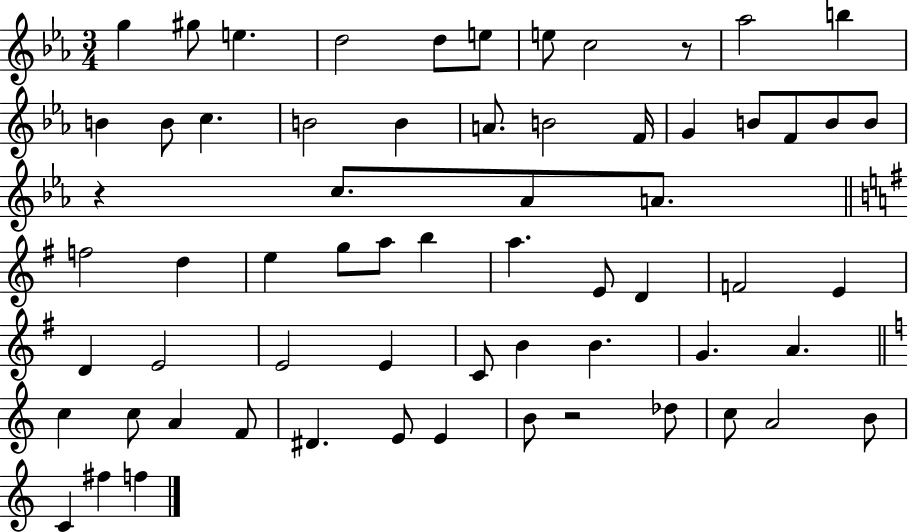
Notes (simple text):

G5/q G#5/e E5/q. D5/h D5/e E5/e E5/e C5/h R/e Ab5/h B5/q B4/q B4/e C5/q. B4/h B4/q A4/e. B4/h F4/s G4/q B4/e F4/e B4/e B4/e R/q C5/e. Ab4/e A4/e. F5/h D5/q E5/q G5/e A5/e B5/q A5/q. E4/e D4/q F4/h E4/q D4/q E4/h E4/h E4/q C4/e B4/q B4/q. G4/q. A4/q. C5/q C5/e A4/q F4/e D#4/q. E4/e E4/q B4/e R/h Db5/e C5/e A4/h B4/e C4/q F#5/q F5/q